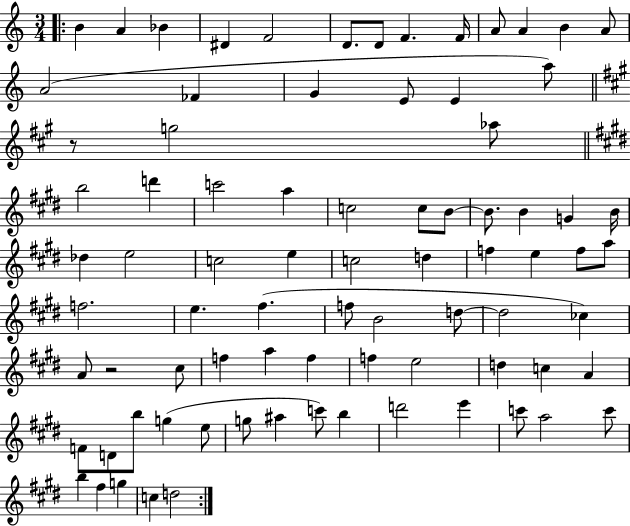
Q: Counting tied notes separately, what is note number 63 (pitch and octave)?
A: B5